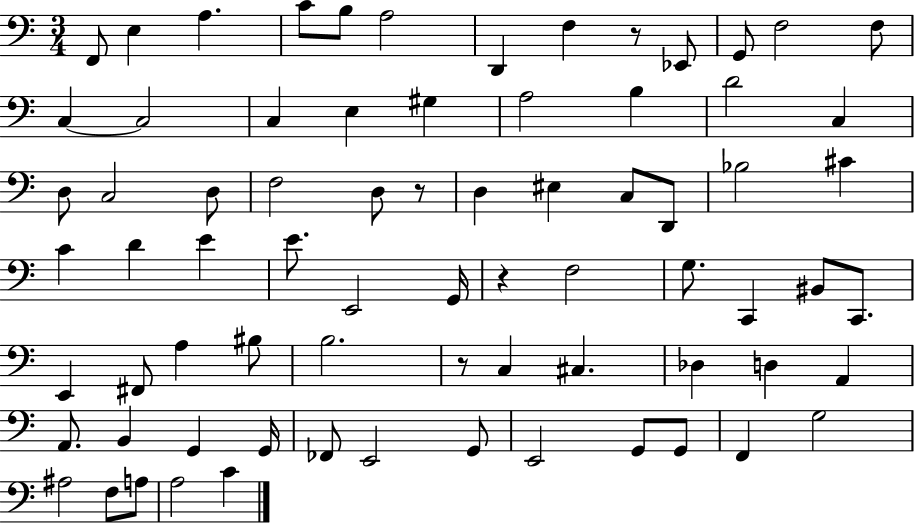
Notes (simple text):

F2/e E3/q A3/q. C4/e B3/e A3/h D2/q F3/q R/e Eb2/e G2/e F3/h F3/e C3/q C3/h C3/q E3/q G#3/q A3/h B3/q D4/h C3/q D3/e C3/h D3/e F3/h D3/e R/e D3/q E#3/q C3/e D2/e Bb3/h C#4/q C4/q D4/q E4/q E4/e. E2/h G2/s R/q F3/h G3/e. C2/q B#2/e C2/e. E2/q F#2/e A3/q B#3/e B3/h. R/e C3/q C#3/q. Db3/q D3/q A2/q A2/e. B2/q G2/q G2/s Fb2/e E2/h G2/e E2/h G2/e G2/e F2/q G3/h A#3/h F3/e A3/e A3/h C4/q